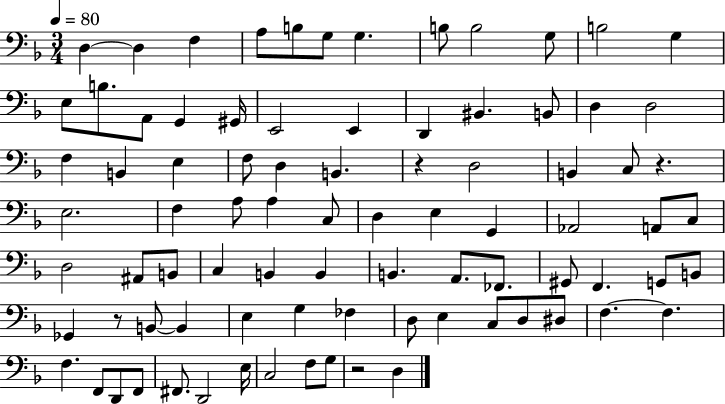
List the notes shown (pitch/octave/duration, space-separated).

D3/q D3/q F3/q A3/e B3/e G3/e G3/q. B3/e B3/h G3/e B3/h G3/q E3/e B3/e. A2/e G2/q G#2/s E2/h E2/q D2/q B#2/q. B2/e D3/q D3/h F3/q B2/q E3/q F3/e D3/q B2/q. R/q D3/h B2/q C3/e R/q. E3/h. F3/q A3/e A3/q C3/e D3/q E3/q G2/q Ab2/h A2/e C3/e D3/h A#2/e B2/e C3/q B2/q B2/q B2/q. A2/e. Fb2/e. G#2/e F2/q. G2/e B2/e Gb2/q R/e B2/e B2/q E3/q G3/q Fb3/q D3/e E3/q C3/e D3/e D#3/e F3/q. F3/q. F3/q. F2/e D2/e F2/e F#2/e. D2/h E3/s C3/h F3/e G3/e R/h D3/q